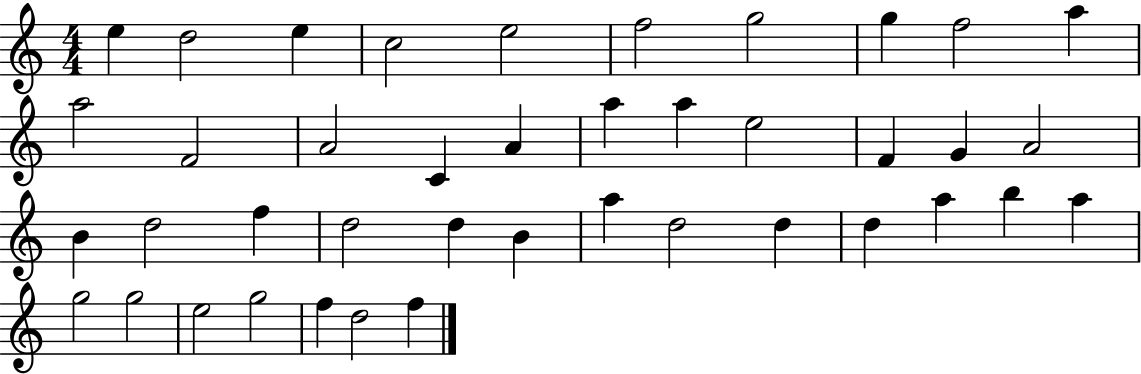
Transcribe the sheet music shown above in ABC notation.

X:1
T:
M:4/4
L:1/8
K:C
e2 d4 e2 | c4 e4 | f4 g4 | g2 f4 a2 |
a4 F4 | A4 C2 A2 | a2 a2 e4 | F2 G2 A4 |
B2 d4 f2 | d4 d2 B2 | a2 d4 d2 | d2 a2 b2 a2 |
g4 g4 | e4 g4 | f2 d4 f2 |]